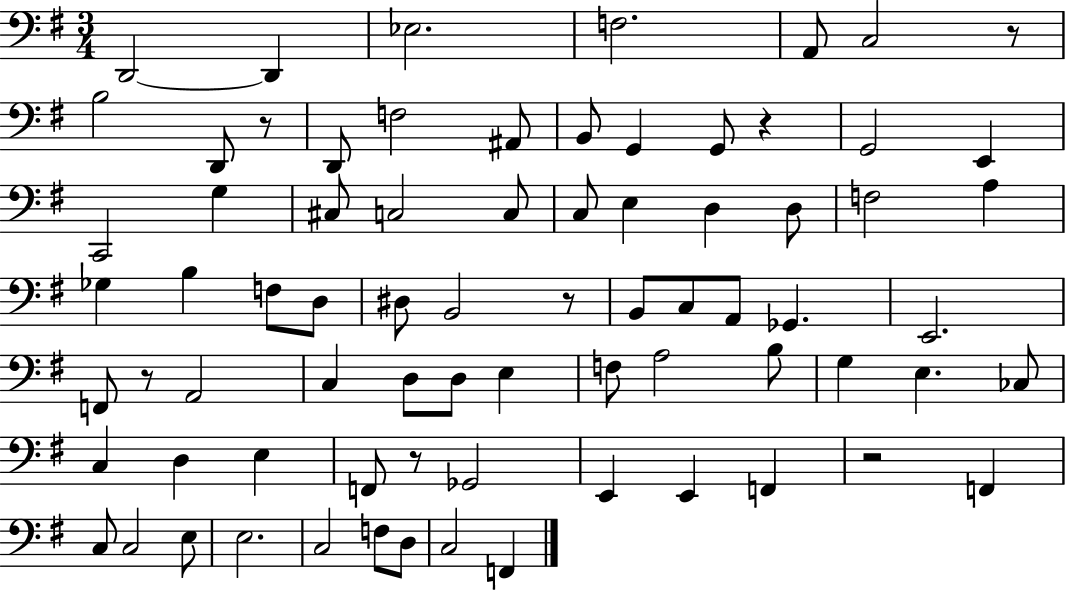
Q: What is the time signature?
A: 3/4